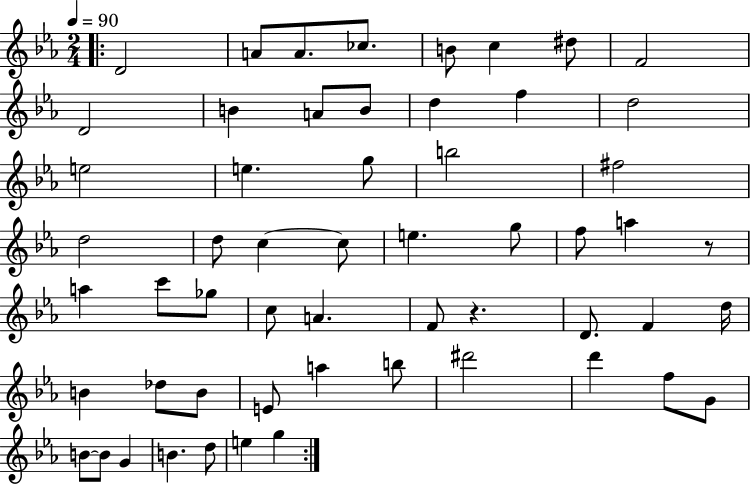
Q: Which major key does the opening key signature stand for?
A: Eb major